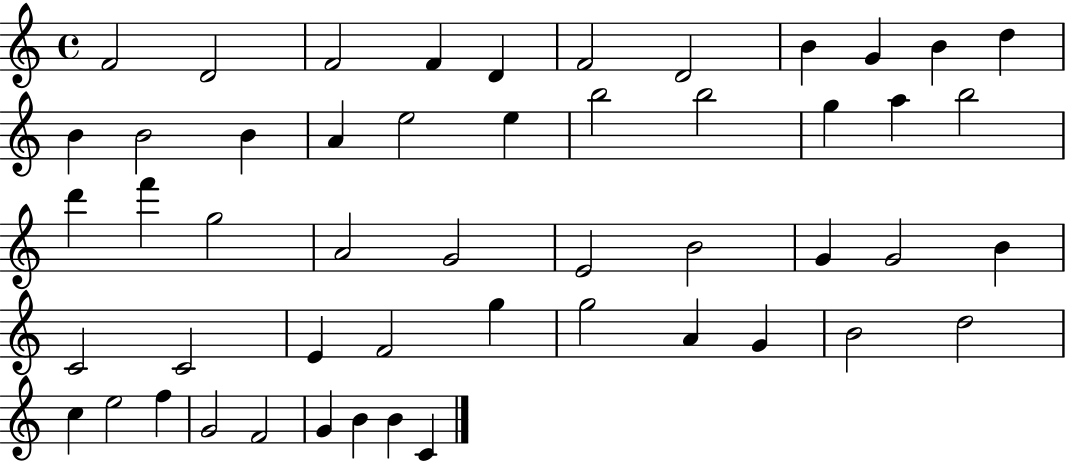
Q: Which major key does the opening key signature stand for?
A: C major